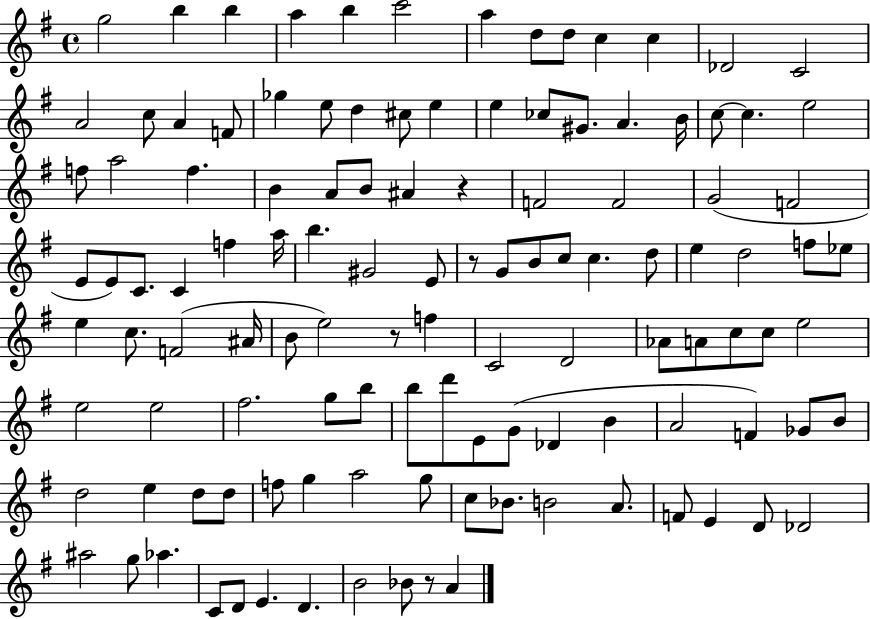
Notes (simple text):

G5/h B5/q B5/q A5/q B5/q C6/h A5/q D5/e D5/e C5/q C5/q Db4/h C4/h A4/h C5/e A4/q F4/e Gb5/q E5/e D5/q C#5/e E5/q E5/q Cb5/e G#4/e. A4/q. B4/s C5/e C5/q. E5/h F5/e A5/h F5/q. B4/q A4/e B4/e A#4/q R/q F4/h F4/h G4/h F4/h E4/e E4/e C4/e. C4/q F5/q A5/s B5/q. G#4/h E4/e R/e G4/e B4/e C5/e C5/q. D5/e E5/q D5/h F5/e Eb5/e E5/q C5/e. F4/h A#4/s B4/e E5/h R/e F5/q C4/h D4/h Ab4/e A4/e C5/e C5/e E5/h E5/h E5/h F#5/h. G5/e B5/e B5/e D6/e E4/e G4/e Db4/q B4/q A4/h F4/q Gb4/e B4/e D5/h E5/q D5/e D5/e F5/e G5/q A5/h G5/e C5/e Bb4/e. B4/h A4/e. F4/e E4/q D4/e Db4/h A#5/h G5/e Ab5/q. C4/e D4/e E4/q. D4/q. B4/h Bb4/e R/e A4/q